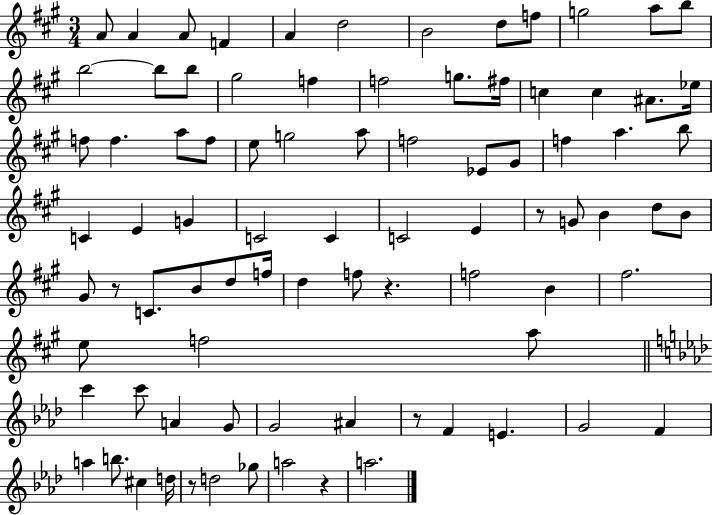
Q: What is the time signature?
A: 3/4